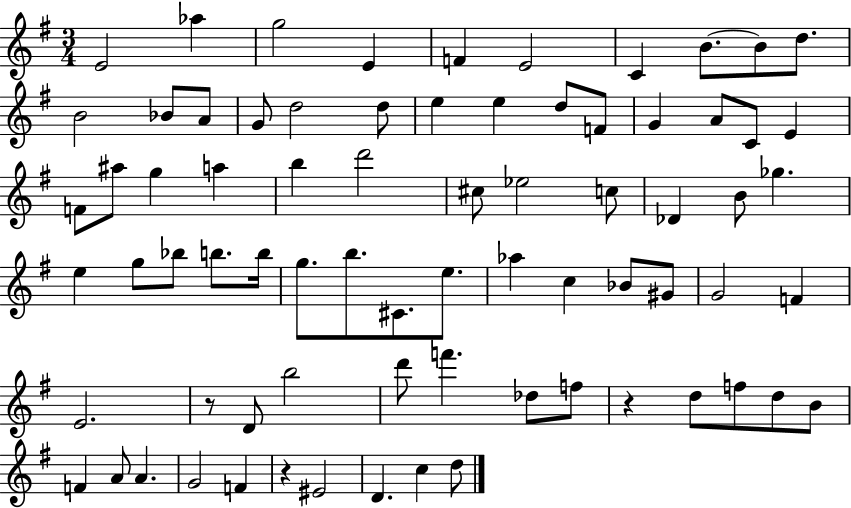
X:1
T:
M:3/4
L:1/8
K:G
E4 _a2 | g4 E2 | =F2 E4 | C2 B3/2- B d3/2 |
B4 _B A | G d4 d | e2 e2 d =F | G2 A C E2 |
=F ^a g2 =a2 | b2 d'4 | ^c _e4 =c | _D2 B _g3 |
e2 g _b =b3/2 =b/2 | g3/2 b3/2 ^C3/2 e3/2 | _a2 c2 _B ^G | G4 =F2 |
E6 | z D b4 | d' =f'3 _d =f | z2 d =f d B |
=F2 A A3 | G4 =F2 | z2 ^E4 | D3 c2 d |]